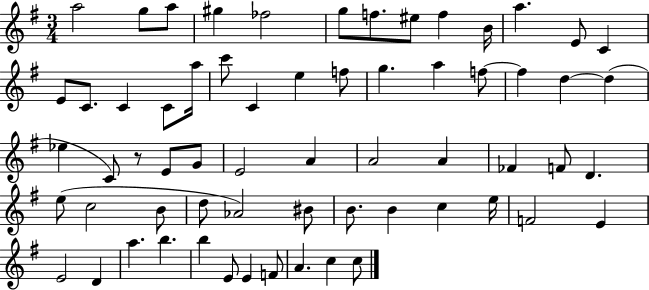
{
  \clef treble
  \numericTimeSignature
  \time 3/4
  \key g \major
  a''2 g''8 a''8 | gis''4 fes''2 | g''8 f''8. eis''8 f''4 b'16 | a''4. e'8 c'4 | \break e'8 c'8. c'4 c'8 a''16 | c'''8 c'4 e''4 f''8 | g''4. a''4 f''8~ | f''4 d''4~ d''4( | \break ees''4 c'8) r8 e'8 g'8 | e'2 a'4 | a'2 a'4 | fes'4 f'8 d'4. | \break e''8( c''2 b'8 | d''8 aes'2) bis'8 | b'8. b'4 c''4 e''16 | f'2 e'4 | \break e'2 d'4 | a''4. b''4. | b''4 e'8 e'4 f'8 | a'4. c''4 c''8 | \break \bar "|."
}